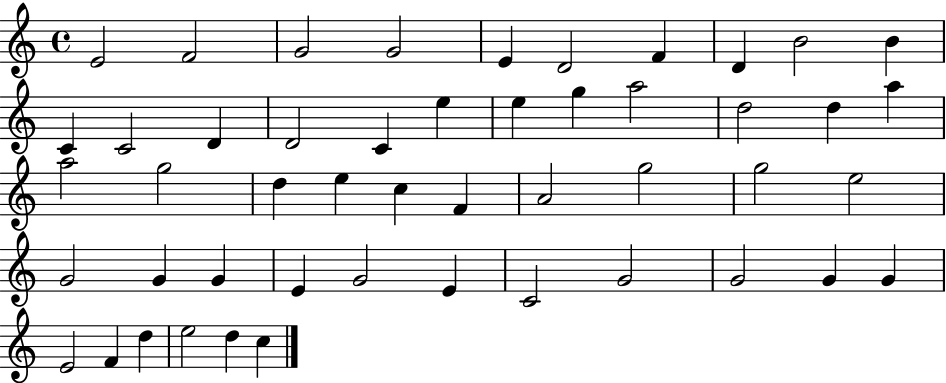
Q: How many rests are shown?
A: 0